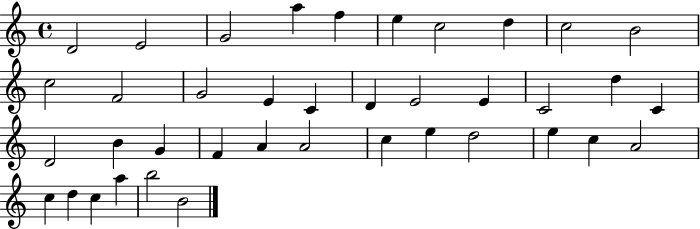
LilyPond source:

{
  \clef treble
  \time 4/4
  \defaultTimeSignature
  \key c \major
  d'2 e'2 | g'2 a''4 f''4 | e''4 c''2 d''4 | c''2 b'2 | \break c''2 f'2 | g'2 e'4 c'4 | d'4 e'2 e'4 | c'2 d''4 c'4 | \break d'2 b'4 g'4 | f'4 a'4 a'2 | c''4 e''4 d''2 | e''4 c''4 a'2 | \break c''4 d''4 c''4 a''4 | b''2 b'2 | \bar "|."
}